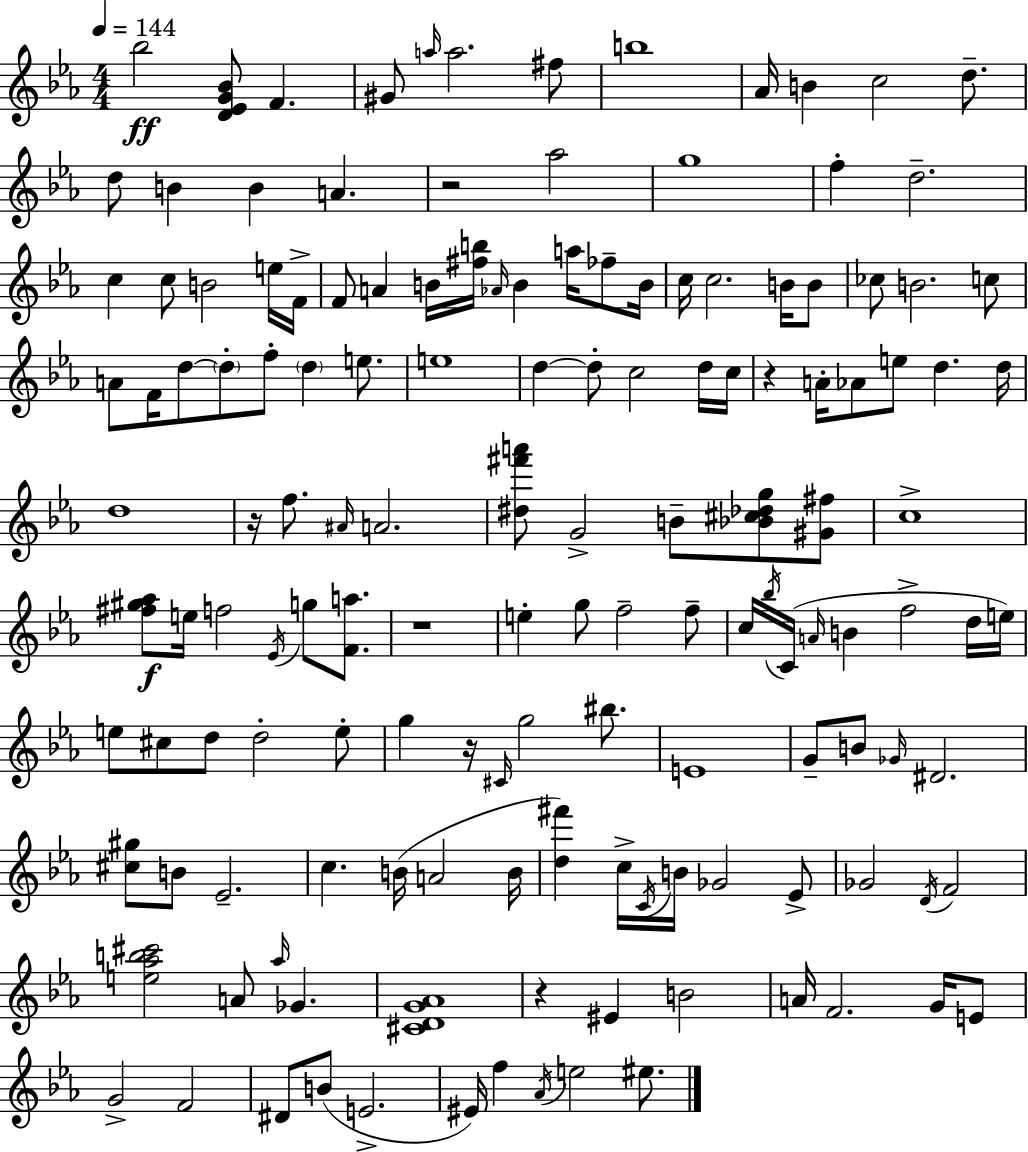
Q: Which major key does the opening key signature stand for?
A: Eb major